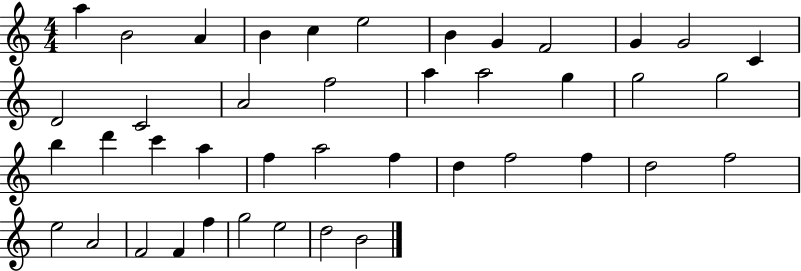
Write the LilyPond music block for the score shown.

{
  \clef treble
  \numericTimeSignature
  \time 4/4
  \key c \major
  a''4 b'2 a'4 | b'4 c''4 e''2 | b'4 g'4 f'2 | g'4 g'2 c'4 | \break d'2 c'2 | a'2 f''2 | a''4 a''2 g''4 | g''2 g''2 | \break b''4 d'''4 c'''4 a''4 | f''4 a''2 f''4 | d''4 f''2 f''4 | d''2 f''2 | \break e''2 a'2 | f'2 f'4 f''4 | g''2 e''2 | d''2 b'2 | \break \bar "|."
}